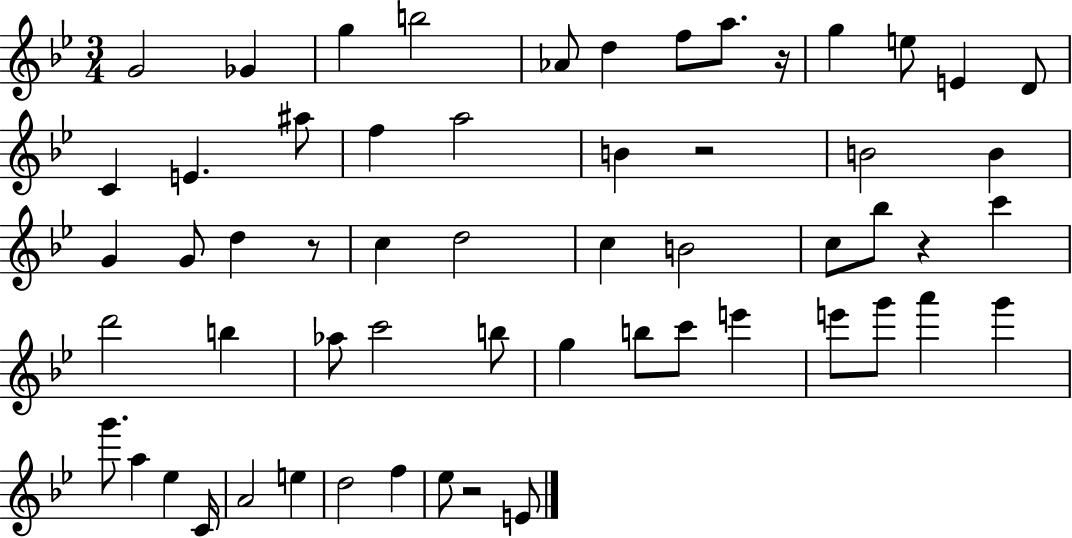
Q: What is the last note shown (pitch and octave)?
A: E4